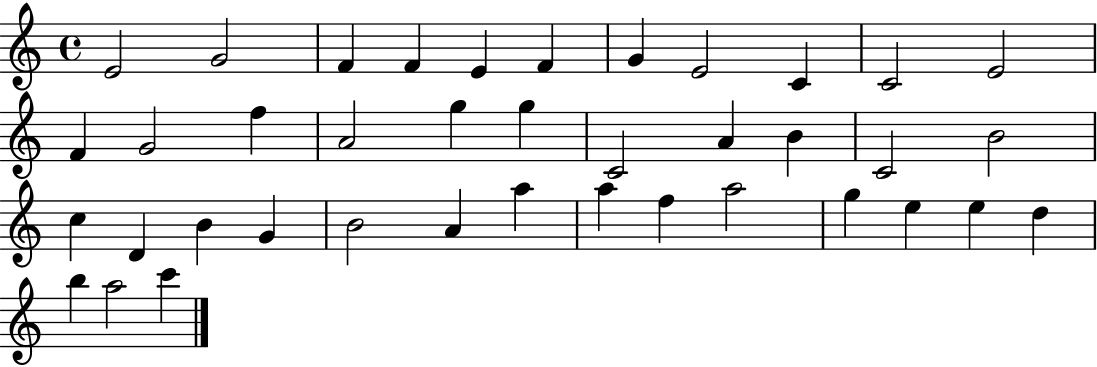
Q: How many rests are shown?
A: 0